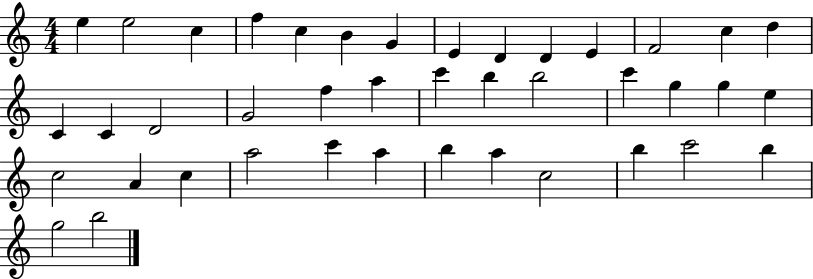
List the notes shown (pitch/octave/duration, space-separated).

E5/q E5/h C5/q F5/q C5/q B4/q G4/q E4/q D4/q D4/q E4/q F4/h C5/q D5/q C4/q C4/q D4/h G4/h F5/q A5/q C6/q B5/q B5/h C6/q G5/q G5/q E5/q C5/h A4/q C5/q A5/h C6/q A5/q B5/q A5/q C5/h B5/q C6/h B5/q G5/h B5/h